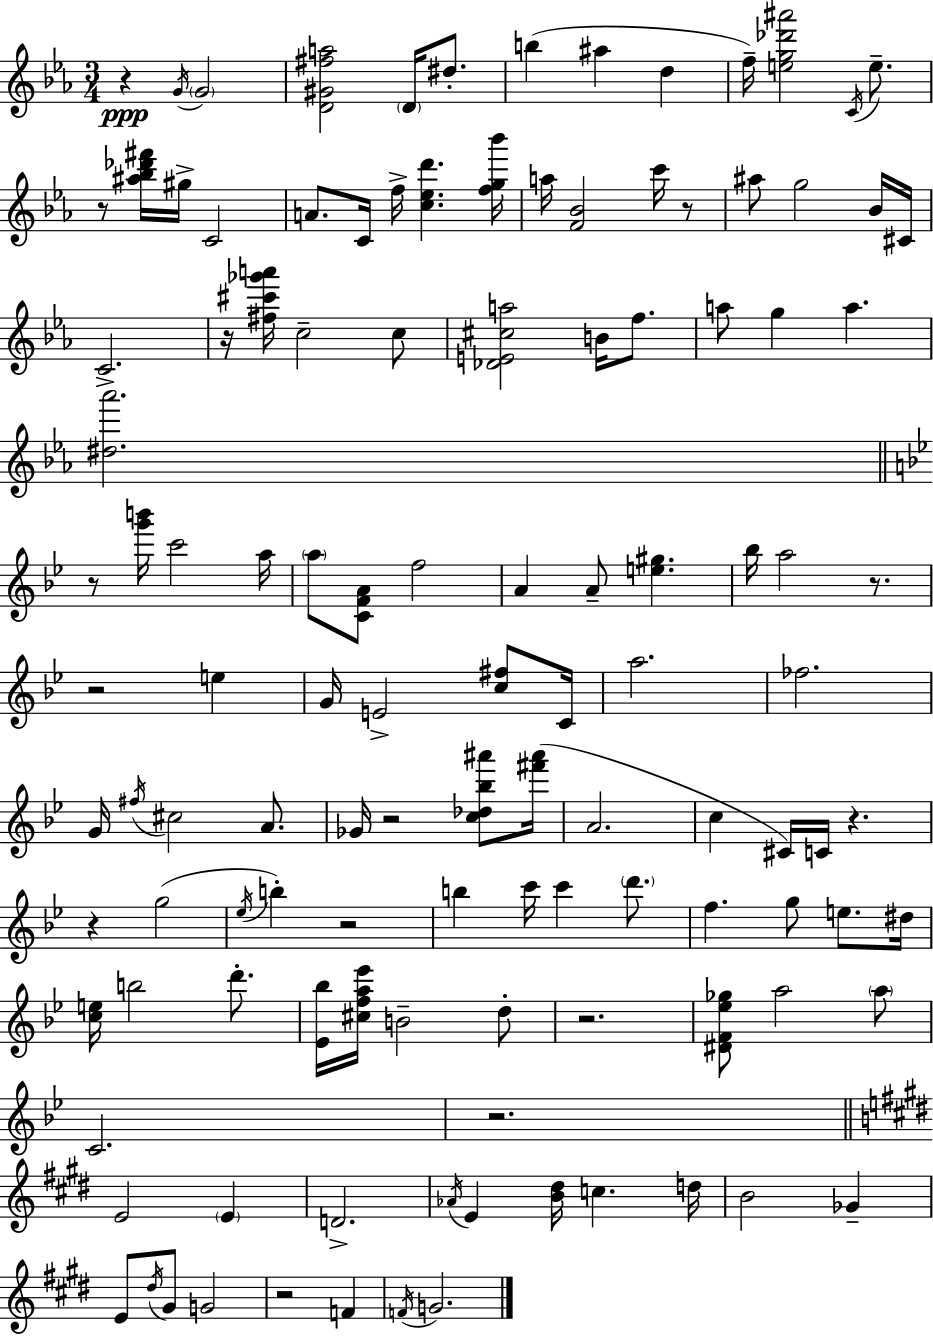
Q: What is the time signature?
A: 3/4